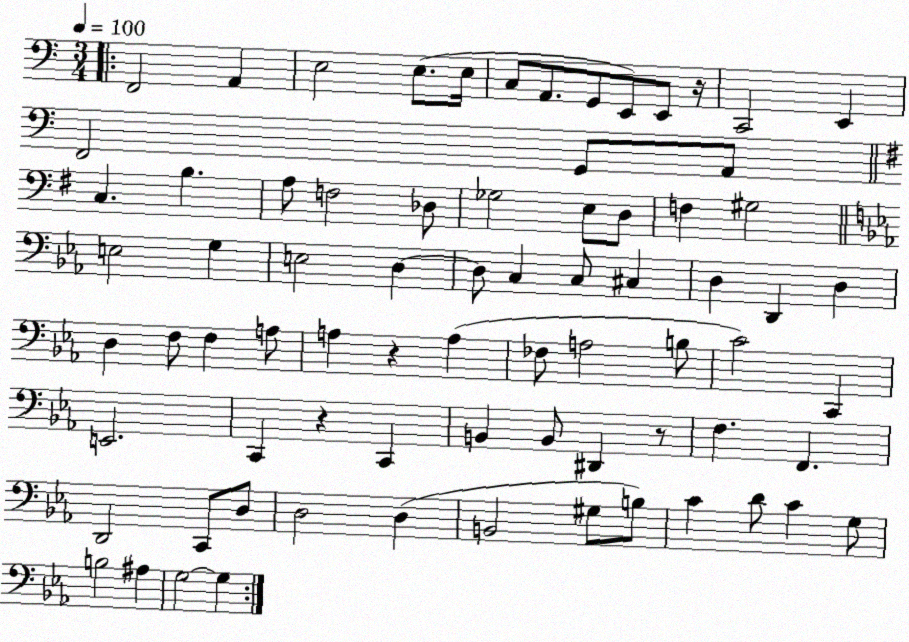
X:1
T:
M:3/4
L:1/8
Q:1/4=100
K:C clef=bass
|: F,,4 A,,2 | E,4 (E,3/2 E,/2 | C, A,,3/2 G,, E,,) E,, z/2 | C,,4 E,,2 |
F,,4 G,, A,, ||
K:G clef=bass
C,3 B,3 | A, =F,4 _D, | _G,4 E, D, | =F,2 ^G,4 ||
K:Cm clef=bass
=E,4 G,2 | =E,4 D,2- | D, C,2 C, ^C,2 | D,2 D,,2 D,2 |
D,2 F, F,2 =A, | =A,2 z2 (=A,2 | _F, =A,4 =B, | C4) C,,2 |
=E,,6 | C,,2 z2 C,,2 | =B,,2 =B,, ^D,,2 z | F,3 F,,3 |
D,,4 C,, D, | D,4 (D,2 | =B,,4 ^G, =B,) | C2 D C2 G, |
=B,4 ^A,2 | G,4- G,2 :|